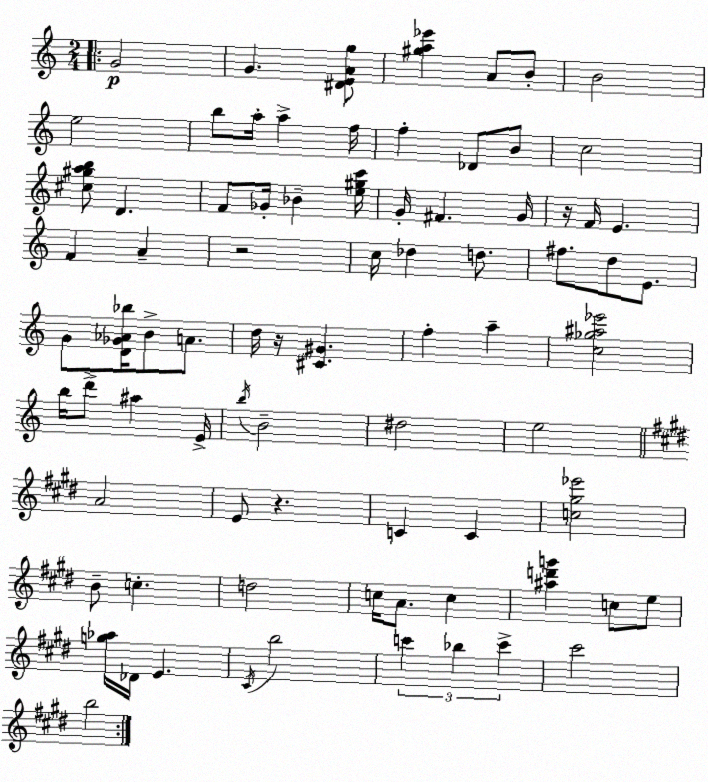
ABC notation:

X:1
T:
M:2/4
L:1/8
K:Am
|: !p!G4 | G3 [^DEAg] | [^ga_e']2 A .B | B4 |
e4 | b .a/2 !accent!a2 f/2 | .f2 _D B | c4 |
[^c^gab] D3 | F ._G/2 !tenuto!_B2 [e^gc']/2 | .G/2 ^F3 G/2 | z/2 F/2 E3 |
F2 !tenuto!A2 | z4 | c/2 _d2 =d3/2 | ^f3/2 d E3/2 |
G [D_G_A_b]/2 !accent!=B =A3/2 | d/2 z/2 [^C^G]3 | .f2 !tenuto!a2 | [c_g^a_e']4 |
b/2 !accent!d' ^a2 !accent!E/2 | {/b/2} !tenuto!B4 | ^d4 | e4 ||
K:E
A4 | E z3 | =C2 =C2 | [=cg_e']4 |
!tenuto!B .=c3 | =d4 | =c/2 A3/2 =c2 | [^a=d'=g']2 =c e |
[=g_a]/2 _D/2 E3 | {/C/2} b4 | (3=c'2 _b2 !accent!=c'2 | c'4 |
b4 :|